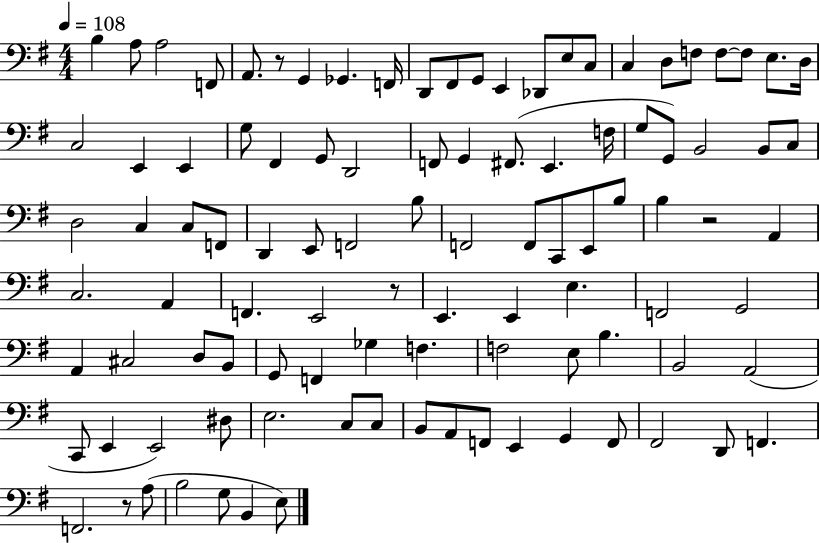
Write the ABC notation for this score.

X:1
T:
M:4/4
L:1/8
Q:1/4=108
K:G clef=bass
B,2 A, A,4 =F,, | A,,3/2 z G,,2 _G,,3 =F,,/2 | D,, F,, G,, E,,2 _D,, E, C, | C,2 D, =F, =F,- =F, E,3/2 D,/2 |
C,4 E,,2 E,,2 | G, F,,2 G,, D,,4 | =F,, G,,2 (^F,,3/2 E,,3 =F,/2 | G, G,,) B,,4 B,, C, |
D,4 C,2 C, =F,, | D,,2 E,, =F,,4 B, | =F,,4 =F,, C,, E,, B, | B,2 z4 A,,2 |
C,6 A,,2 | =F,,3 E,,4 z | E,,3 E,,2 E,3 | =F,,4 G,,4 |
A,,2 ^C,4 D, B,, | G,, =F,,2 _G,2 =F,3 | =F,4 E, B,3 | B,,4 (A,,4 |
C,, E,,2 E,,4) ^D, | E,6 C, C, | B,, A,, =F,, E,,2 G,,2 =F,, | F,,4 D,, =F,,3 |
=F,,6 z (A, | B,4 G, B,,2 E,) |]